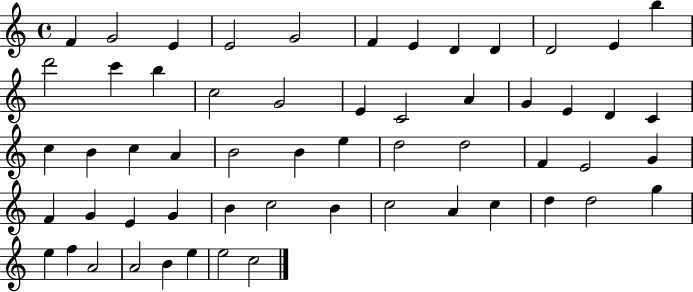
F4/q G4/h E4/q E4/h G4/h F4/q E4/q D4/q D4/q D4/h E4/q B5/q D6/h C6/q B5/q C5/h G4/h E4/q C4/h A4/q G4/q E4/q D4/q C4/q C5/q B4/q C5/q A4/q B4/h B4/q E5/q D5/h D5/h F4/q E4/h G4/q F4/q G4/q E4/q G4/q B4/q C5/h B4/q C5/h A4/q C5/q D5/q D5/h G5/q E5/q F5/q A4/h A4/h B4/q E5/q E5/h C5/h